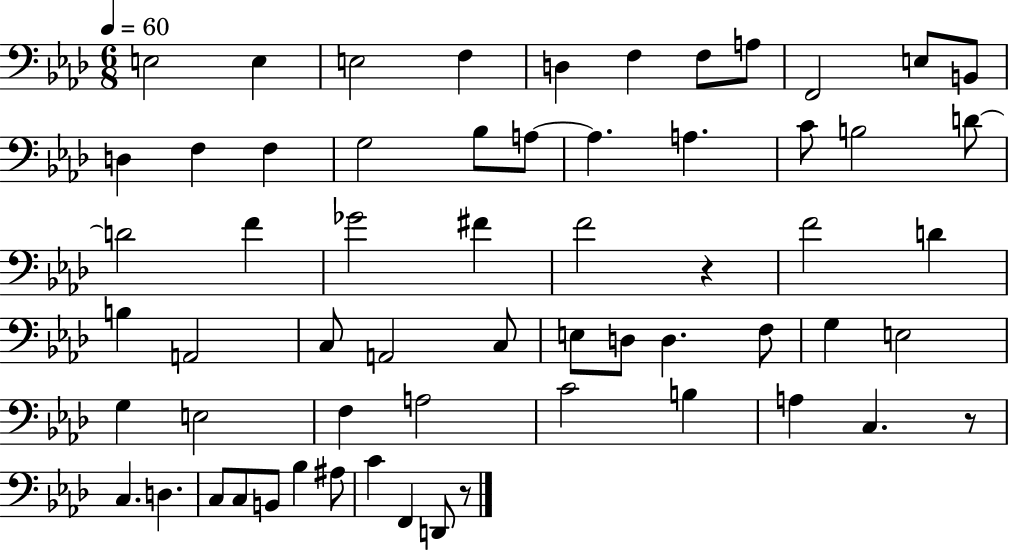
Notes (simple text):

E3/h E3/q E3/h F3/q D3/q F3/q F3/e A3/e F2/h E3/e B2/e D3/q F3/q F3/q G3/h Bb3/e A3/e A3/q. A3/q. C4/e B3/h D4/e D4/h F4/q Gb4/h F#4/q F4/h R/q F4/h D4/q B3/q A2/h C3/e A2/h C3/e E3/e D3/e D3/q. F3/e G3/q E3/h G3/q E3/h F3/q A3/h C4/h B3/q A3/q C3/q. R/e C3/q. D3/q. C3/e C3/e B2/e Bb3/q A#3/e C4/q F2/q D2/e R/e